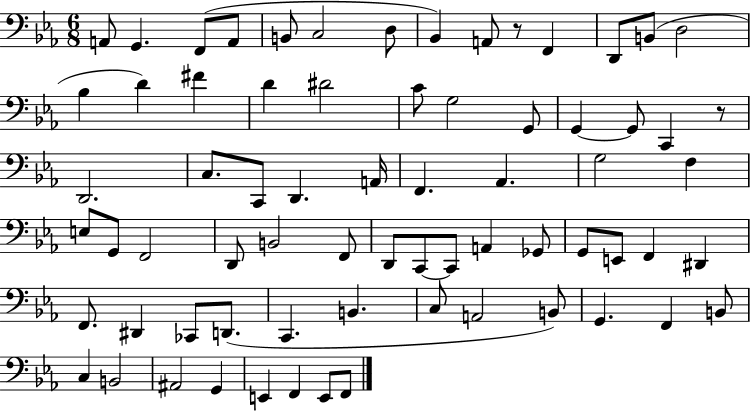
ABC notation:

X:1
T:
M:6/8
L:1/8
K:Eb clef=bass
=A,, G,,3 (F,, =A,, | =B,, C,4 D, | B,,2) =A,, z F,,2 | D,, (=B,, D,4 |
B,2 D2) ^F2 | D2 ^D4 | C G,4 G,, | G,,2- G,, C,,2 z |
D,,6 | C,3/2 C,, D,,3 =A,,/2 | F,,3 A,,3 | G,4 F,2 |
=E, G,, F,,4 | D,, =B,,4 F,, | D,, C,,- C,, =A,,2 _G,, | G,, =E,, F,,2 ^D,,2 |
F,,3/2 ^D,,2 _C,, (=D,,3/2 | C,,3 =B,,3 | C, =A,,4 =B,,) | G,,3 F,,2 =B,, |
C,2 =B,,4 | ^A,,4 G,,2 | =E,,2 F,,2 =E,, F,, |]